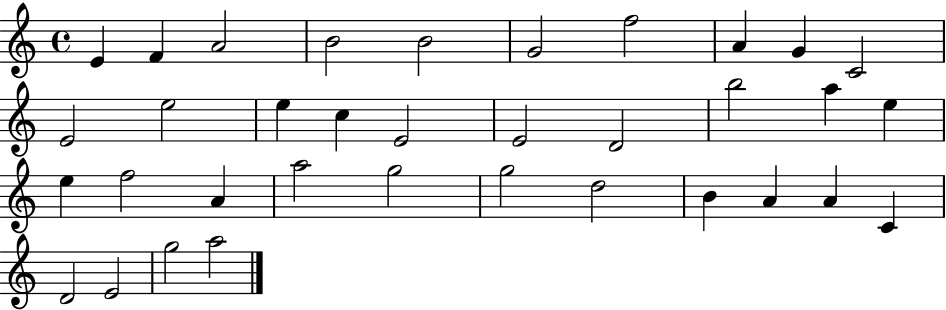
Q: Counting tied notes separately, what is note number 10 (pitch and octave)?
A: C4